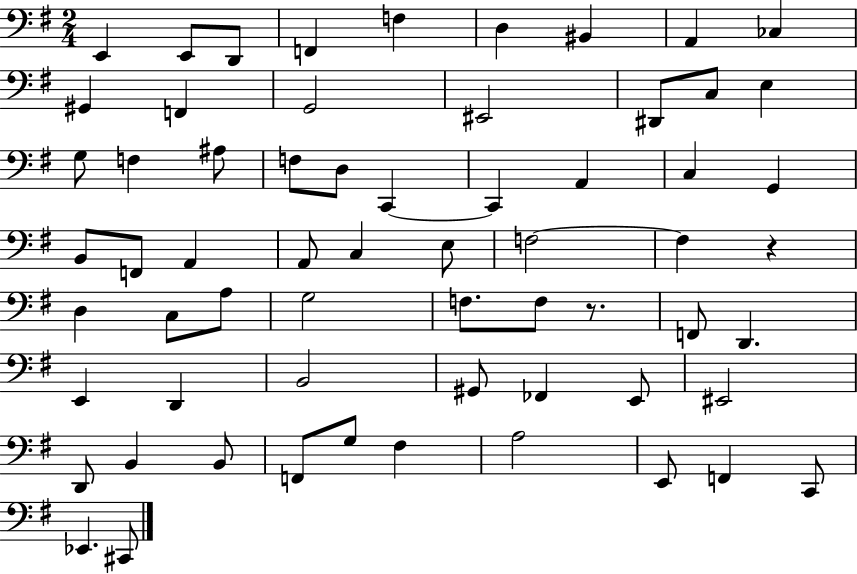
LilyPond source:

{
  \clef bass
  \numericTimeSignature
  \time 2/4
  \key g \major
  e,4 e,8 d,8 | f,4 f4 | d4 bis,4 | a,4 ces4 | \break gis,4 f,4 | g,2 | eis,2 | dis,8 c8 e4 | \break g8 f4 ais8 | f8 d8 c,4~ | c,4 a,4 | c4 g,4 | \break b,8 f,8 a,4 | a,8 c4 e8 | f2~ | f4 r4 | \break d4 c8 a8 | g2 | f8. f8 r8. | f,8 d,4. | \break e,4 d,4 | b,2 | gis,8 fes,4 e,8 | eis,2 | \break d,8 b,4 b,8 | f,8 g8 fis4 | a2 | e,8 f,4 c,8 | \break ees,4. cis,8 | \bar "|."
}